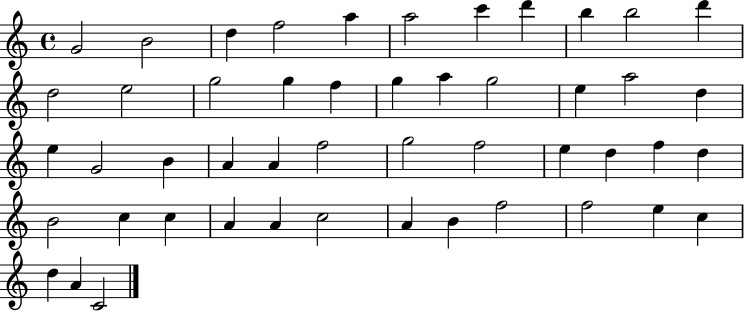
G4/h B4/h D5/q F5/h A5/q A5/h C6/q D6/q B5/q B5/h D6/q D5/h E5/h G5/h G5/q F5/q G5/q A5/q G5/h E5/q A5/h D5/q E5/q G4/h B4/q A4/q A4/q F5/h G5/h F5/h E5/q D5/q F5/q D5/q B4/h C5/q C5/q A4/q A4/q C5/h A4/q B4/q F5/h F5/h E5/q C5/q D5/q A4/q C4/h